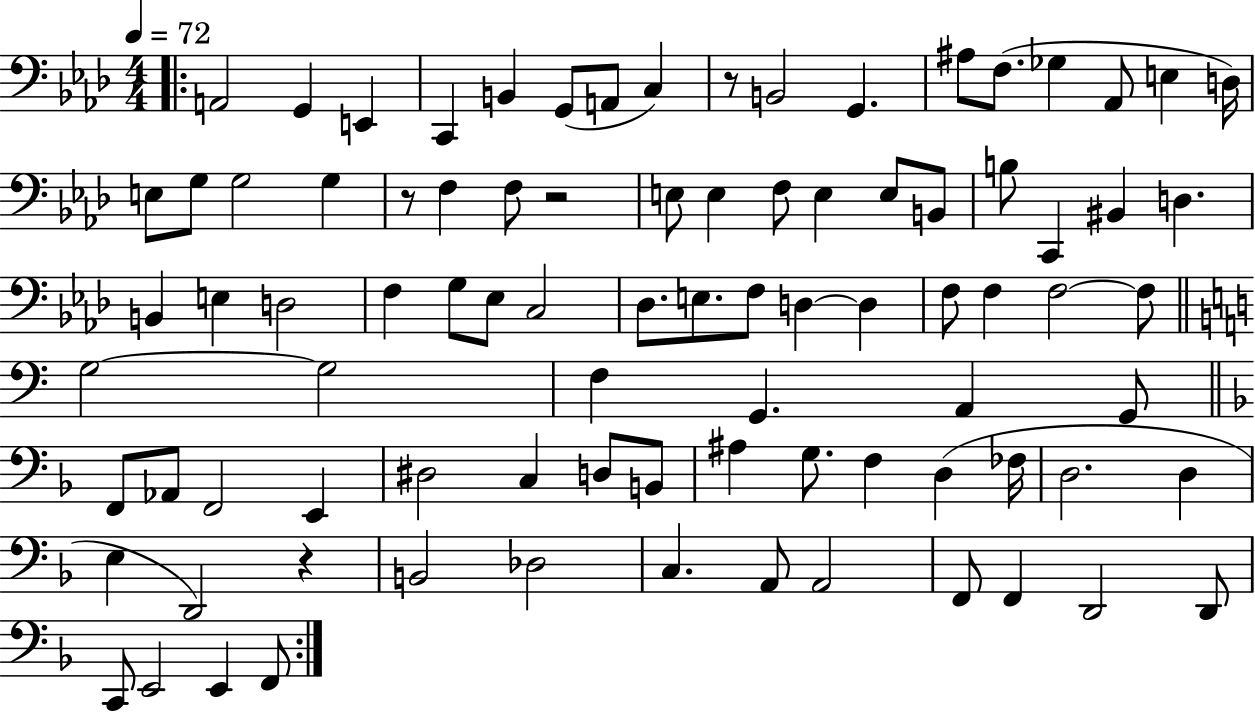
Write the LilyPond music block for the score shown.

{
  \clef bass
  \numericTimeSignature
  \time 4/4
  \key aes \major
  \tempo 4 = 72
  \repeat volta 2 { \bar ".|:" a,2 g,4 e,4 | c,4 b,4 g,8( a,8 c4) | r8 b,2 g,4. | ais8 f8.( ges4 aes,8 e4 d16) | \break e8 g8 g2 g4 | r8 f4 f8 r2 | e8 e4 f8 e4 e8 b,8 | b8 c,4 bis,4 d4. | \break b,4 e4 d2 | f4 g8 ees8 c2 | des8. e8. f8 d4~ d4 | f8 f4 f2~ f8 | \break \bar "||" \break \key a \minor g2~ g2 | f4 g,4. a,4 g,8 | \bar "||" \break \key f \major f,8 aes,8 f,2 e,4 | dis2 c4 d8 b,8 | ais4 g8. f4 d4( fes16 | d2. d4 | \break e4 d,2) r4 | b,2 des2 | c4. a,8 a,2 | f,8 f,4 d,2 d,8 | \break c,8 e,2 e,4 f,8 | }
}